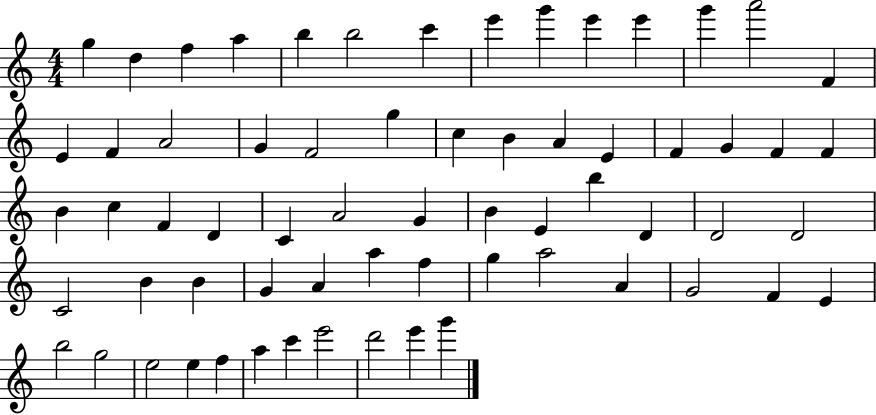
X:1
T:
M:4/4
L:1/8
K:C
g2 d2 f2 a2 | b2 b4 c'2 | e'2 g'2 e'2 e'2 | g'2 a'4 F2 |
E2 F2 A4 | G2 F4 g2 | c2 B2 A2 E2 | F2 G2 F2 F2 |
B2 c2 F2 D2 | C2 A4 G2 | B2 E2 b2 D2 | D4 D4 |
C4 B2 B2 | G2 A2 a2 f2 | g2 a4 A2 | G4 F2 E2 |
b4 g4 | e4 e2 f2 | a2 c'2 e'4 | d'4 e'2 g'2 |]